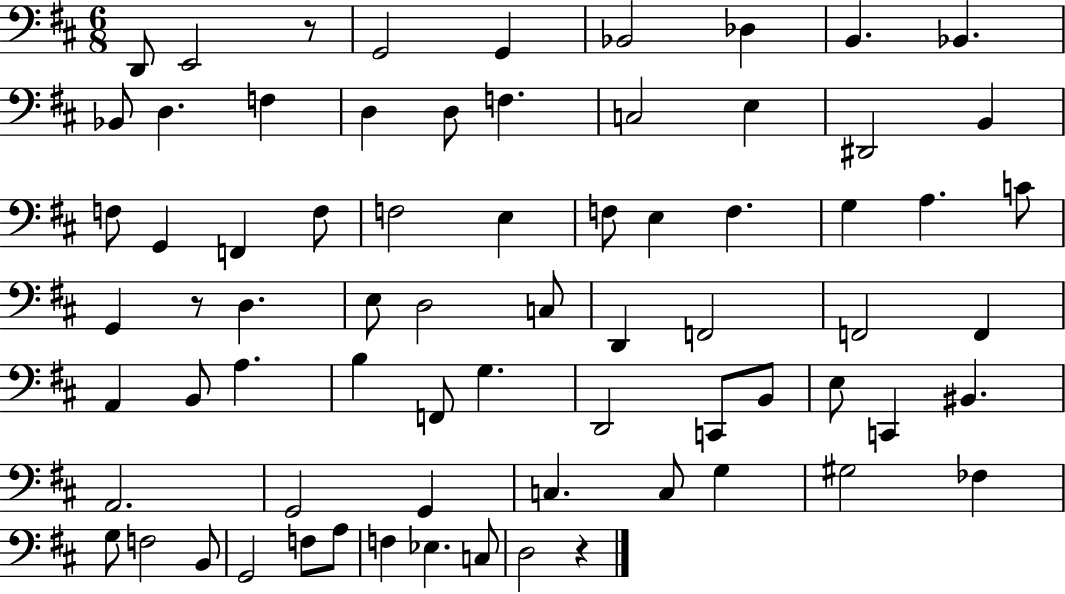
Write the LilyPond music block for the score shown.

{
  \clef bass
  \numericTimeSignature
  \time 6/8
  \key d \major
  d,8 e,2 r8 | g,2 g,4 | bes,2 des4 | b,4. bes,4. | \break bes,8 d4. f4 | d4 d8 f4. | c2 e4 | dis,2 b,4 | \break f8 g,4 f,4 f8 | f2 e4 | f8 e4 f4. | g4 a4. c'8 | \break g,4 r8 d4. | e8 d2 c8 | d,4 f,2 | f,2 f,4 | \break a,4 b,8 a4. | b4 f,8 g4. | d,2 c,8 b,8 | e8 c,4 bis,4. | \break a,2. | g,2 g,4 | c4. c8 g4 | gis2 fes4 | \break g8 f2 b,8 | g,2 f8 a8 | f4 ees4. c8 | d2 r4 | \break \bar "|."
}